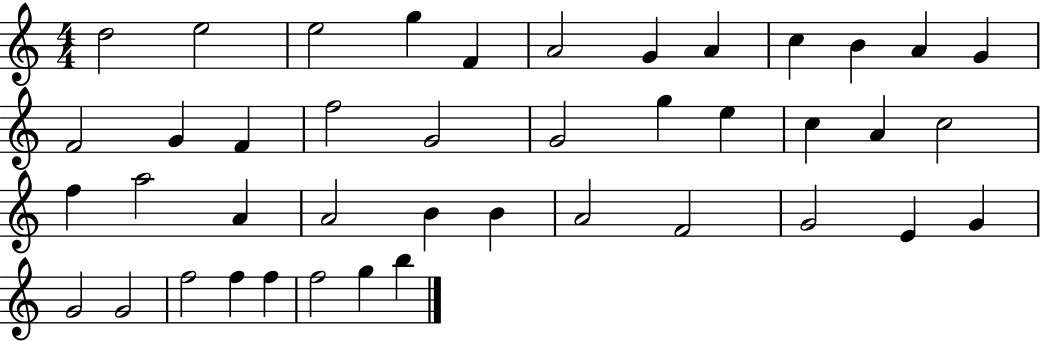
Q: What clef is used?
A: treble